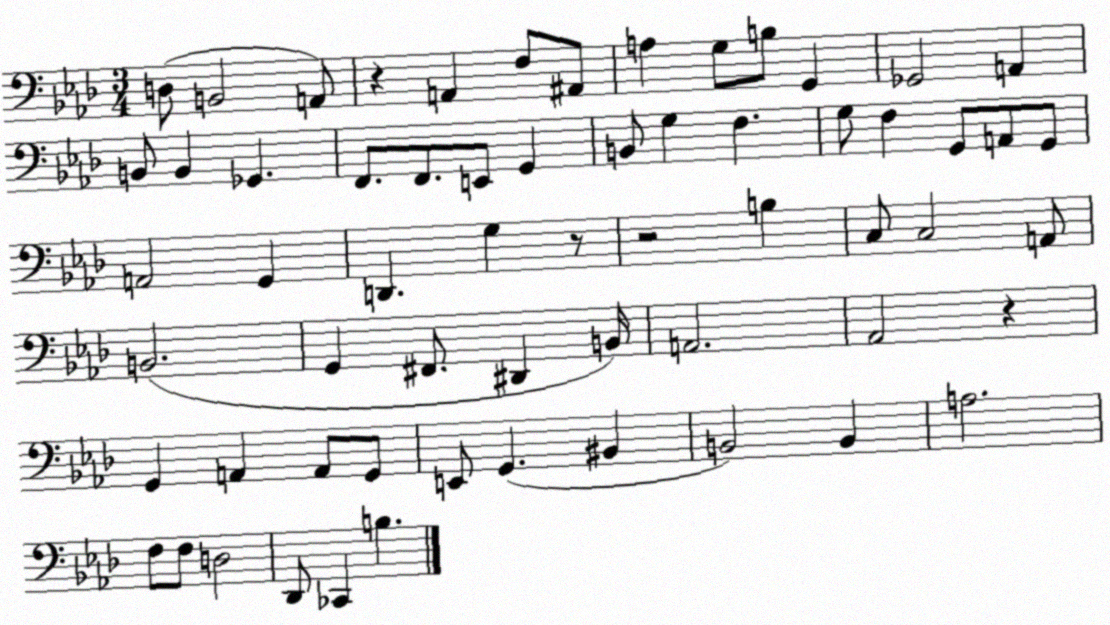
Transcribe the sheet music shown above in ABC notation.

X:1
T:
M:3/4
L:1/8
K:Ab clef=bass
(=D, =B,,4 =A,,) | z2 =A,,2 F, ^A,, | =A,2 G, =B, G,,2 | _G,,4 =A,,2 |
=B,, =B,,2 _G,,3 | F,,3/2 F,,3/2 =E,, G,,2 | =B,, G,2 F,3 | G, F,2 G,, =A,, G,, |
=A,,4 G,,2 | =D,,3 G,2 z | z4 =B,2 | C, C,4 =A,, |
(=B,,6 | G,,2 ^F,,3/2 ^D,,2 =B,,/2) | =A,,6 | A,,4 z2 |
G,,2 =A,,2 =A,, G,, | =E,, (G,,3 ^B,,2 | =B,,4) =B,,2 | =A,6 |
F, F, =D,4 | D,, _C,,2 =B,3 |]